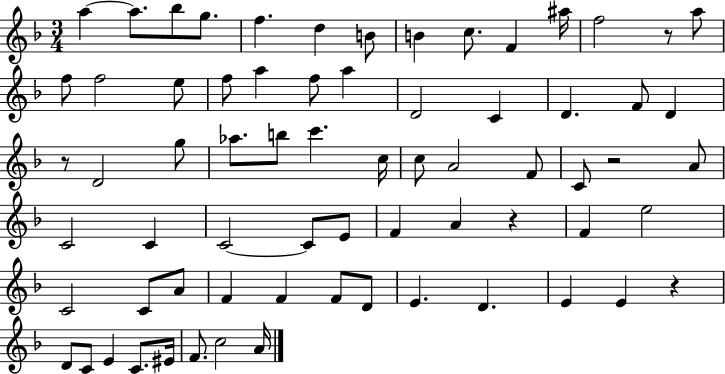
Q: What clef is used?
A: treble